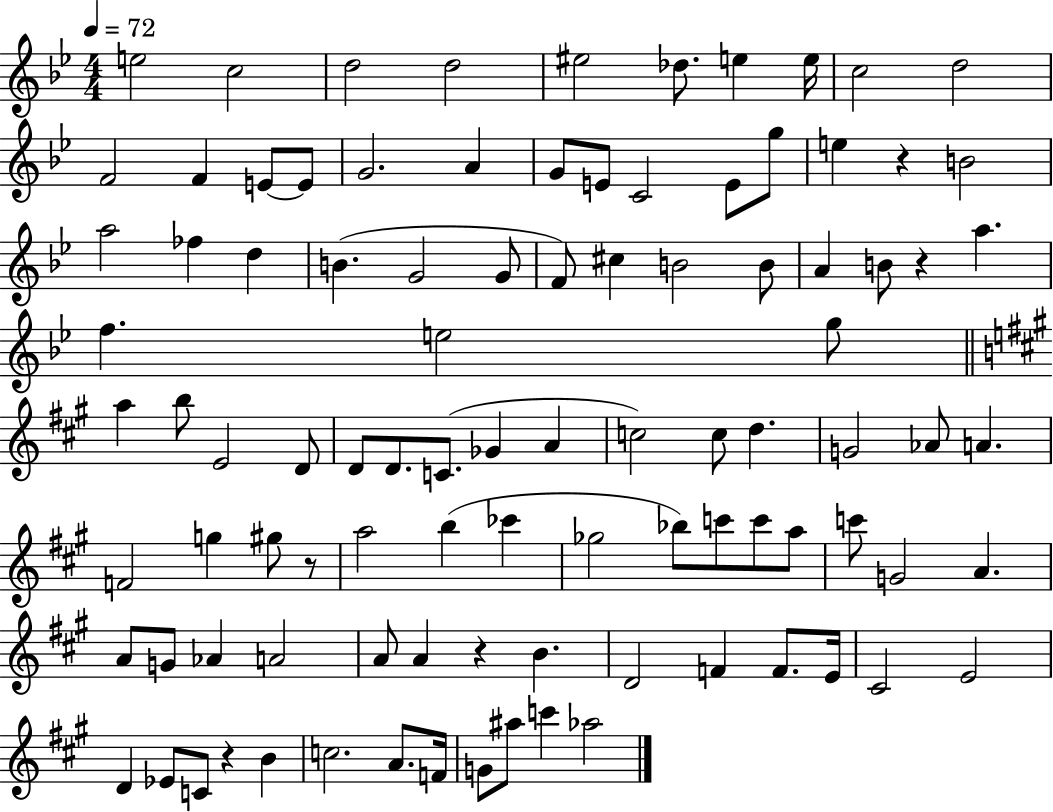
{
  \clef treble
  \numericTimeSignature
  \time 4/4
  \key bes \major
  \tempo 4 = 72
  e''2 c''2 | d''2 d''2 | eis''2 des''8. e''4 e''16 | c''2 d''2 | \break f'2 f'4 e'8~ e'8 | g'2. a'4 | g'8 e'8 c'2 e'8 g''8 | e''4 r4 b'2 | \break a''2 fes''4 d''4 | b'4.( g'2 g'8 | f'8) cis''4 b'2 b'8 | a'4 b'8 r4 a''4. | \break f''4. e''2 g''8 | \bar "||" \break \key a \major a''4 b''8 e'2 d'8 | d'8 d'8. c'8.( ges'4 a'4 | c''2) c''8 d''4. | g'2 aes'8 a'4. | \break f'2 g''4 gis''8 r8 | a''2 b''4( ces'''4 | ges''2 bes''8) c'''8 c'''8 a''8 | c'''8 g'2 a'4. | \break a'8 g'8 aes'4 a'2 | a'8 a'4 r4 b'4. | d'2 f'4 f'8. e'16 | cis'2 e'2 | \break d'4 ees'8 c'8 r4 b'4 | c''2. a'8. f'16 | g'8 ais''8 c'''4 aes''2 | \bar "|."
}